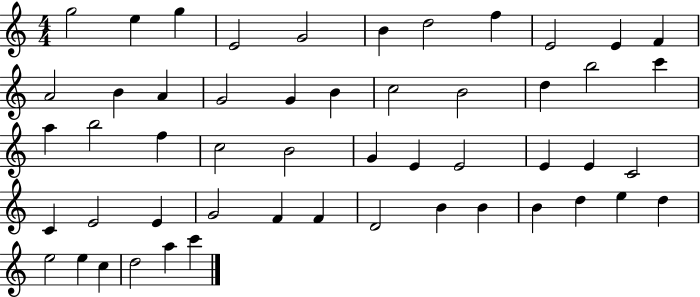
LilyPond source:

{
  \clef treble
  \numericTimeSignature
  \time 4/4
  \key c \major
  g''2 e''4 g''4 | e'2 g'2 | b'4 d''2 f''4 | e'2 e'4 f'4 | \break a'2 b'4 a'4 | g'2 g'4 b'4 | c''2 b'2 | d''4 b''2 c'''4 | \break a''4 b''2 f''4 | c''2 b'2 | g'4 e'4 e'2 | e'4 e'4 c'2 | \break c'4 e'2 e'4 | g'2 f'4 f'4 | d'2 b'4 b'4 | b'4 d''4 e''4 d''4 | \break e''2 e''4 c''4 | d''2 a''4 c'''4 | \bar "|."
}